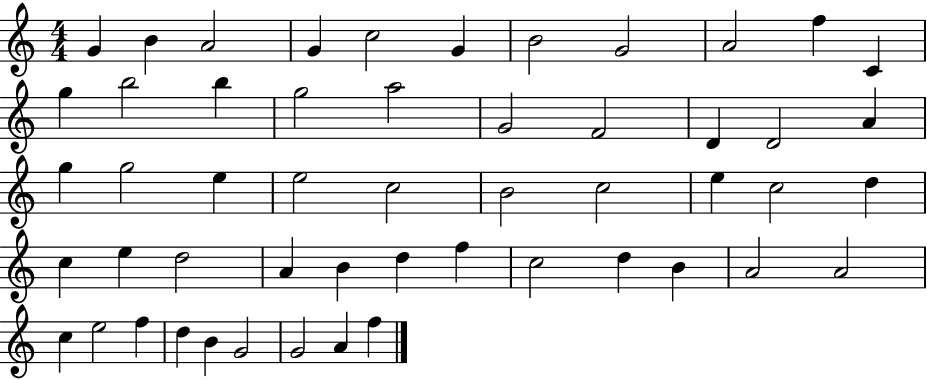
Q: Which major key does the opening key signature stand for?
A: C major